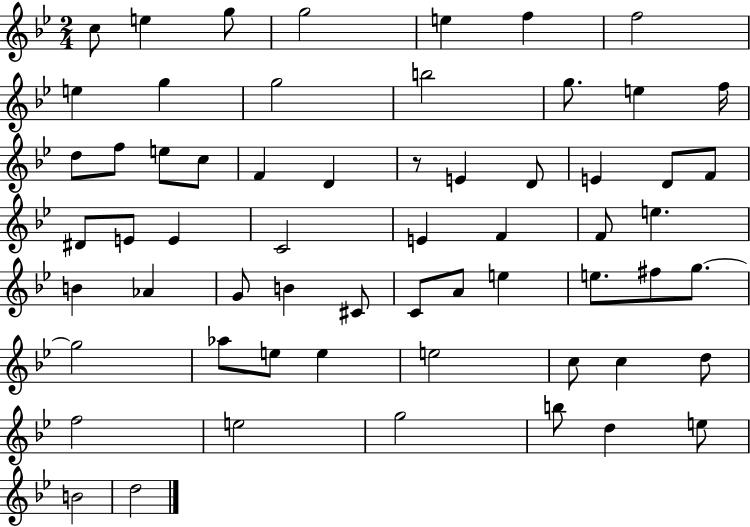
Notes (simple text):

C5/e E5/q G5/e G5/h E5/q F5/q F5/h E5/q G5/q G5/h B5/h G5/e. E5/q F5/s D5/e F5/e E5/e C5/e F4/q D4/q R/e E4/q D4/e E4/q D4/e F4/e D#4/e E4/e E4/q C4/h E4/q F4/q F4/e E5/q. B4/q Ab4/q G4/e B4/q C#4/e C4/e A4/e E5/q E5/e. F#5/e G5/e. G5/h Ab5/e E5/e E5/q E5/h C5/e C5/q D5/e F5/h E5/h G5/h B5/e D5/q E5/e B4/h D5/h